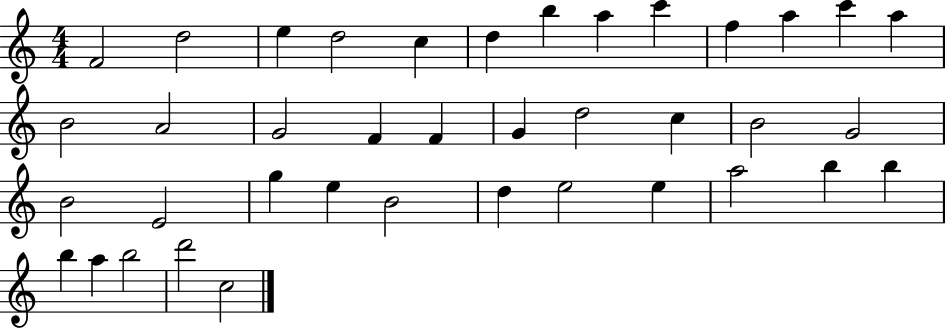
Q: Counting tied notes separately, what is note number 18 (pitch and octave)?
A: F4